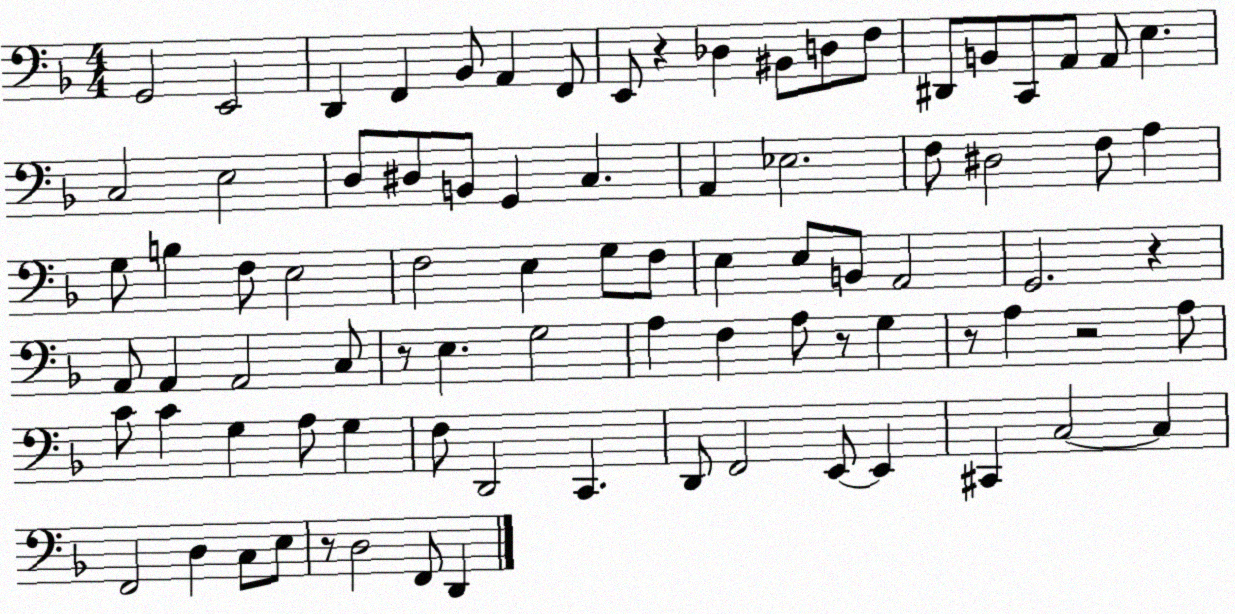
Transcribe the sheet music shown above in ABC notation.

X:1
T:
M:4/4
L:1/8
K:F clef=bass
G,,4 E,,4 | D,,2 F,,2 B,, A,,2 F,, | E,, z2 _D,2 ^B,, =D, F, | ^D,, =B,, C,, A,, A,, E,3 |
C,4 E,4 | D, ^D, =B,, G,,2 C,3 | A,,2 _E,6 | F, ^D,4 F, A,2 |
G, =B,2 F, E,4 | F,4 E,2 G, F, | E,2 E, =B,, A,,4 | G,,6 z2 |
A,, A,,2 A,,4 C, | z E,3 G,4 | A,2 F,2 A, z G,2 | z A,2 z4 A, |
C C2 G,2 A, G,2 | F, D,,4 C,,3 | D,, F,,4 E,,- E,,2 | ^C,,2 =C,4- =C,2 |
F,,4 D,2 C, E, | z D,4 F,, D,,2 |]